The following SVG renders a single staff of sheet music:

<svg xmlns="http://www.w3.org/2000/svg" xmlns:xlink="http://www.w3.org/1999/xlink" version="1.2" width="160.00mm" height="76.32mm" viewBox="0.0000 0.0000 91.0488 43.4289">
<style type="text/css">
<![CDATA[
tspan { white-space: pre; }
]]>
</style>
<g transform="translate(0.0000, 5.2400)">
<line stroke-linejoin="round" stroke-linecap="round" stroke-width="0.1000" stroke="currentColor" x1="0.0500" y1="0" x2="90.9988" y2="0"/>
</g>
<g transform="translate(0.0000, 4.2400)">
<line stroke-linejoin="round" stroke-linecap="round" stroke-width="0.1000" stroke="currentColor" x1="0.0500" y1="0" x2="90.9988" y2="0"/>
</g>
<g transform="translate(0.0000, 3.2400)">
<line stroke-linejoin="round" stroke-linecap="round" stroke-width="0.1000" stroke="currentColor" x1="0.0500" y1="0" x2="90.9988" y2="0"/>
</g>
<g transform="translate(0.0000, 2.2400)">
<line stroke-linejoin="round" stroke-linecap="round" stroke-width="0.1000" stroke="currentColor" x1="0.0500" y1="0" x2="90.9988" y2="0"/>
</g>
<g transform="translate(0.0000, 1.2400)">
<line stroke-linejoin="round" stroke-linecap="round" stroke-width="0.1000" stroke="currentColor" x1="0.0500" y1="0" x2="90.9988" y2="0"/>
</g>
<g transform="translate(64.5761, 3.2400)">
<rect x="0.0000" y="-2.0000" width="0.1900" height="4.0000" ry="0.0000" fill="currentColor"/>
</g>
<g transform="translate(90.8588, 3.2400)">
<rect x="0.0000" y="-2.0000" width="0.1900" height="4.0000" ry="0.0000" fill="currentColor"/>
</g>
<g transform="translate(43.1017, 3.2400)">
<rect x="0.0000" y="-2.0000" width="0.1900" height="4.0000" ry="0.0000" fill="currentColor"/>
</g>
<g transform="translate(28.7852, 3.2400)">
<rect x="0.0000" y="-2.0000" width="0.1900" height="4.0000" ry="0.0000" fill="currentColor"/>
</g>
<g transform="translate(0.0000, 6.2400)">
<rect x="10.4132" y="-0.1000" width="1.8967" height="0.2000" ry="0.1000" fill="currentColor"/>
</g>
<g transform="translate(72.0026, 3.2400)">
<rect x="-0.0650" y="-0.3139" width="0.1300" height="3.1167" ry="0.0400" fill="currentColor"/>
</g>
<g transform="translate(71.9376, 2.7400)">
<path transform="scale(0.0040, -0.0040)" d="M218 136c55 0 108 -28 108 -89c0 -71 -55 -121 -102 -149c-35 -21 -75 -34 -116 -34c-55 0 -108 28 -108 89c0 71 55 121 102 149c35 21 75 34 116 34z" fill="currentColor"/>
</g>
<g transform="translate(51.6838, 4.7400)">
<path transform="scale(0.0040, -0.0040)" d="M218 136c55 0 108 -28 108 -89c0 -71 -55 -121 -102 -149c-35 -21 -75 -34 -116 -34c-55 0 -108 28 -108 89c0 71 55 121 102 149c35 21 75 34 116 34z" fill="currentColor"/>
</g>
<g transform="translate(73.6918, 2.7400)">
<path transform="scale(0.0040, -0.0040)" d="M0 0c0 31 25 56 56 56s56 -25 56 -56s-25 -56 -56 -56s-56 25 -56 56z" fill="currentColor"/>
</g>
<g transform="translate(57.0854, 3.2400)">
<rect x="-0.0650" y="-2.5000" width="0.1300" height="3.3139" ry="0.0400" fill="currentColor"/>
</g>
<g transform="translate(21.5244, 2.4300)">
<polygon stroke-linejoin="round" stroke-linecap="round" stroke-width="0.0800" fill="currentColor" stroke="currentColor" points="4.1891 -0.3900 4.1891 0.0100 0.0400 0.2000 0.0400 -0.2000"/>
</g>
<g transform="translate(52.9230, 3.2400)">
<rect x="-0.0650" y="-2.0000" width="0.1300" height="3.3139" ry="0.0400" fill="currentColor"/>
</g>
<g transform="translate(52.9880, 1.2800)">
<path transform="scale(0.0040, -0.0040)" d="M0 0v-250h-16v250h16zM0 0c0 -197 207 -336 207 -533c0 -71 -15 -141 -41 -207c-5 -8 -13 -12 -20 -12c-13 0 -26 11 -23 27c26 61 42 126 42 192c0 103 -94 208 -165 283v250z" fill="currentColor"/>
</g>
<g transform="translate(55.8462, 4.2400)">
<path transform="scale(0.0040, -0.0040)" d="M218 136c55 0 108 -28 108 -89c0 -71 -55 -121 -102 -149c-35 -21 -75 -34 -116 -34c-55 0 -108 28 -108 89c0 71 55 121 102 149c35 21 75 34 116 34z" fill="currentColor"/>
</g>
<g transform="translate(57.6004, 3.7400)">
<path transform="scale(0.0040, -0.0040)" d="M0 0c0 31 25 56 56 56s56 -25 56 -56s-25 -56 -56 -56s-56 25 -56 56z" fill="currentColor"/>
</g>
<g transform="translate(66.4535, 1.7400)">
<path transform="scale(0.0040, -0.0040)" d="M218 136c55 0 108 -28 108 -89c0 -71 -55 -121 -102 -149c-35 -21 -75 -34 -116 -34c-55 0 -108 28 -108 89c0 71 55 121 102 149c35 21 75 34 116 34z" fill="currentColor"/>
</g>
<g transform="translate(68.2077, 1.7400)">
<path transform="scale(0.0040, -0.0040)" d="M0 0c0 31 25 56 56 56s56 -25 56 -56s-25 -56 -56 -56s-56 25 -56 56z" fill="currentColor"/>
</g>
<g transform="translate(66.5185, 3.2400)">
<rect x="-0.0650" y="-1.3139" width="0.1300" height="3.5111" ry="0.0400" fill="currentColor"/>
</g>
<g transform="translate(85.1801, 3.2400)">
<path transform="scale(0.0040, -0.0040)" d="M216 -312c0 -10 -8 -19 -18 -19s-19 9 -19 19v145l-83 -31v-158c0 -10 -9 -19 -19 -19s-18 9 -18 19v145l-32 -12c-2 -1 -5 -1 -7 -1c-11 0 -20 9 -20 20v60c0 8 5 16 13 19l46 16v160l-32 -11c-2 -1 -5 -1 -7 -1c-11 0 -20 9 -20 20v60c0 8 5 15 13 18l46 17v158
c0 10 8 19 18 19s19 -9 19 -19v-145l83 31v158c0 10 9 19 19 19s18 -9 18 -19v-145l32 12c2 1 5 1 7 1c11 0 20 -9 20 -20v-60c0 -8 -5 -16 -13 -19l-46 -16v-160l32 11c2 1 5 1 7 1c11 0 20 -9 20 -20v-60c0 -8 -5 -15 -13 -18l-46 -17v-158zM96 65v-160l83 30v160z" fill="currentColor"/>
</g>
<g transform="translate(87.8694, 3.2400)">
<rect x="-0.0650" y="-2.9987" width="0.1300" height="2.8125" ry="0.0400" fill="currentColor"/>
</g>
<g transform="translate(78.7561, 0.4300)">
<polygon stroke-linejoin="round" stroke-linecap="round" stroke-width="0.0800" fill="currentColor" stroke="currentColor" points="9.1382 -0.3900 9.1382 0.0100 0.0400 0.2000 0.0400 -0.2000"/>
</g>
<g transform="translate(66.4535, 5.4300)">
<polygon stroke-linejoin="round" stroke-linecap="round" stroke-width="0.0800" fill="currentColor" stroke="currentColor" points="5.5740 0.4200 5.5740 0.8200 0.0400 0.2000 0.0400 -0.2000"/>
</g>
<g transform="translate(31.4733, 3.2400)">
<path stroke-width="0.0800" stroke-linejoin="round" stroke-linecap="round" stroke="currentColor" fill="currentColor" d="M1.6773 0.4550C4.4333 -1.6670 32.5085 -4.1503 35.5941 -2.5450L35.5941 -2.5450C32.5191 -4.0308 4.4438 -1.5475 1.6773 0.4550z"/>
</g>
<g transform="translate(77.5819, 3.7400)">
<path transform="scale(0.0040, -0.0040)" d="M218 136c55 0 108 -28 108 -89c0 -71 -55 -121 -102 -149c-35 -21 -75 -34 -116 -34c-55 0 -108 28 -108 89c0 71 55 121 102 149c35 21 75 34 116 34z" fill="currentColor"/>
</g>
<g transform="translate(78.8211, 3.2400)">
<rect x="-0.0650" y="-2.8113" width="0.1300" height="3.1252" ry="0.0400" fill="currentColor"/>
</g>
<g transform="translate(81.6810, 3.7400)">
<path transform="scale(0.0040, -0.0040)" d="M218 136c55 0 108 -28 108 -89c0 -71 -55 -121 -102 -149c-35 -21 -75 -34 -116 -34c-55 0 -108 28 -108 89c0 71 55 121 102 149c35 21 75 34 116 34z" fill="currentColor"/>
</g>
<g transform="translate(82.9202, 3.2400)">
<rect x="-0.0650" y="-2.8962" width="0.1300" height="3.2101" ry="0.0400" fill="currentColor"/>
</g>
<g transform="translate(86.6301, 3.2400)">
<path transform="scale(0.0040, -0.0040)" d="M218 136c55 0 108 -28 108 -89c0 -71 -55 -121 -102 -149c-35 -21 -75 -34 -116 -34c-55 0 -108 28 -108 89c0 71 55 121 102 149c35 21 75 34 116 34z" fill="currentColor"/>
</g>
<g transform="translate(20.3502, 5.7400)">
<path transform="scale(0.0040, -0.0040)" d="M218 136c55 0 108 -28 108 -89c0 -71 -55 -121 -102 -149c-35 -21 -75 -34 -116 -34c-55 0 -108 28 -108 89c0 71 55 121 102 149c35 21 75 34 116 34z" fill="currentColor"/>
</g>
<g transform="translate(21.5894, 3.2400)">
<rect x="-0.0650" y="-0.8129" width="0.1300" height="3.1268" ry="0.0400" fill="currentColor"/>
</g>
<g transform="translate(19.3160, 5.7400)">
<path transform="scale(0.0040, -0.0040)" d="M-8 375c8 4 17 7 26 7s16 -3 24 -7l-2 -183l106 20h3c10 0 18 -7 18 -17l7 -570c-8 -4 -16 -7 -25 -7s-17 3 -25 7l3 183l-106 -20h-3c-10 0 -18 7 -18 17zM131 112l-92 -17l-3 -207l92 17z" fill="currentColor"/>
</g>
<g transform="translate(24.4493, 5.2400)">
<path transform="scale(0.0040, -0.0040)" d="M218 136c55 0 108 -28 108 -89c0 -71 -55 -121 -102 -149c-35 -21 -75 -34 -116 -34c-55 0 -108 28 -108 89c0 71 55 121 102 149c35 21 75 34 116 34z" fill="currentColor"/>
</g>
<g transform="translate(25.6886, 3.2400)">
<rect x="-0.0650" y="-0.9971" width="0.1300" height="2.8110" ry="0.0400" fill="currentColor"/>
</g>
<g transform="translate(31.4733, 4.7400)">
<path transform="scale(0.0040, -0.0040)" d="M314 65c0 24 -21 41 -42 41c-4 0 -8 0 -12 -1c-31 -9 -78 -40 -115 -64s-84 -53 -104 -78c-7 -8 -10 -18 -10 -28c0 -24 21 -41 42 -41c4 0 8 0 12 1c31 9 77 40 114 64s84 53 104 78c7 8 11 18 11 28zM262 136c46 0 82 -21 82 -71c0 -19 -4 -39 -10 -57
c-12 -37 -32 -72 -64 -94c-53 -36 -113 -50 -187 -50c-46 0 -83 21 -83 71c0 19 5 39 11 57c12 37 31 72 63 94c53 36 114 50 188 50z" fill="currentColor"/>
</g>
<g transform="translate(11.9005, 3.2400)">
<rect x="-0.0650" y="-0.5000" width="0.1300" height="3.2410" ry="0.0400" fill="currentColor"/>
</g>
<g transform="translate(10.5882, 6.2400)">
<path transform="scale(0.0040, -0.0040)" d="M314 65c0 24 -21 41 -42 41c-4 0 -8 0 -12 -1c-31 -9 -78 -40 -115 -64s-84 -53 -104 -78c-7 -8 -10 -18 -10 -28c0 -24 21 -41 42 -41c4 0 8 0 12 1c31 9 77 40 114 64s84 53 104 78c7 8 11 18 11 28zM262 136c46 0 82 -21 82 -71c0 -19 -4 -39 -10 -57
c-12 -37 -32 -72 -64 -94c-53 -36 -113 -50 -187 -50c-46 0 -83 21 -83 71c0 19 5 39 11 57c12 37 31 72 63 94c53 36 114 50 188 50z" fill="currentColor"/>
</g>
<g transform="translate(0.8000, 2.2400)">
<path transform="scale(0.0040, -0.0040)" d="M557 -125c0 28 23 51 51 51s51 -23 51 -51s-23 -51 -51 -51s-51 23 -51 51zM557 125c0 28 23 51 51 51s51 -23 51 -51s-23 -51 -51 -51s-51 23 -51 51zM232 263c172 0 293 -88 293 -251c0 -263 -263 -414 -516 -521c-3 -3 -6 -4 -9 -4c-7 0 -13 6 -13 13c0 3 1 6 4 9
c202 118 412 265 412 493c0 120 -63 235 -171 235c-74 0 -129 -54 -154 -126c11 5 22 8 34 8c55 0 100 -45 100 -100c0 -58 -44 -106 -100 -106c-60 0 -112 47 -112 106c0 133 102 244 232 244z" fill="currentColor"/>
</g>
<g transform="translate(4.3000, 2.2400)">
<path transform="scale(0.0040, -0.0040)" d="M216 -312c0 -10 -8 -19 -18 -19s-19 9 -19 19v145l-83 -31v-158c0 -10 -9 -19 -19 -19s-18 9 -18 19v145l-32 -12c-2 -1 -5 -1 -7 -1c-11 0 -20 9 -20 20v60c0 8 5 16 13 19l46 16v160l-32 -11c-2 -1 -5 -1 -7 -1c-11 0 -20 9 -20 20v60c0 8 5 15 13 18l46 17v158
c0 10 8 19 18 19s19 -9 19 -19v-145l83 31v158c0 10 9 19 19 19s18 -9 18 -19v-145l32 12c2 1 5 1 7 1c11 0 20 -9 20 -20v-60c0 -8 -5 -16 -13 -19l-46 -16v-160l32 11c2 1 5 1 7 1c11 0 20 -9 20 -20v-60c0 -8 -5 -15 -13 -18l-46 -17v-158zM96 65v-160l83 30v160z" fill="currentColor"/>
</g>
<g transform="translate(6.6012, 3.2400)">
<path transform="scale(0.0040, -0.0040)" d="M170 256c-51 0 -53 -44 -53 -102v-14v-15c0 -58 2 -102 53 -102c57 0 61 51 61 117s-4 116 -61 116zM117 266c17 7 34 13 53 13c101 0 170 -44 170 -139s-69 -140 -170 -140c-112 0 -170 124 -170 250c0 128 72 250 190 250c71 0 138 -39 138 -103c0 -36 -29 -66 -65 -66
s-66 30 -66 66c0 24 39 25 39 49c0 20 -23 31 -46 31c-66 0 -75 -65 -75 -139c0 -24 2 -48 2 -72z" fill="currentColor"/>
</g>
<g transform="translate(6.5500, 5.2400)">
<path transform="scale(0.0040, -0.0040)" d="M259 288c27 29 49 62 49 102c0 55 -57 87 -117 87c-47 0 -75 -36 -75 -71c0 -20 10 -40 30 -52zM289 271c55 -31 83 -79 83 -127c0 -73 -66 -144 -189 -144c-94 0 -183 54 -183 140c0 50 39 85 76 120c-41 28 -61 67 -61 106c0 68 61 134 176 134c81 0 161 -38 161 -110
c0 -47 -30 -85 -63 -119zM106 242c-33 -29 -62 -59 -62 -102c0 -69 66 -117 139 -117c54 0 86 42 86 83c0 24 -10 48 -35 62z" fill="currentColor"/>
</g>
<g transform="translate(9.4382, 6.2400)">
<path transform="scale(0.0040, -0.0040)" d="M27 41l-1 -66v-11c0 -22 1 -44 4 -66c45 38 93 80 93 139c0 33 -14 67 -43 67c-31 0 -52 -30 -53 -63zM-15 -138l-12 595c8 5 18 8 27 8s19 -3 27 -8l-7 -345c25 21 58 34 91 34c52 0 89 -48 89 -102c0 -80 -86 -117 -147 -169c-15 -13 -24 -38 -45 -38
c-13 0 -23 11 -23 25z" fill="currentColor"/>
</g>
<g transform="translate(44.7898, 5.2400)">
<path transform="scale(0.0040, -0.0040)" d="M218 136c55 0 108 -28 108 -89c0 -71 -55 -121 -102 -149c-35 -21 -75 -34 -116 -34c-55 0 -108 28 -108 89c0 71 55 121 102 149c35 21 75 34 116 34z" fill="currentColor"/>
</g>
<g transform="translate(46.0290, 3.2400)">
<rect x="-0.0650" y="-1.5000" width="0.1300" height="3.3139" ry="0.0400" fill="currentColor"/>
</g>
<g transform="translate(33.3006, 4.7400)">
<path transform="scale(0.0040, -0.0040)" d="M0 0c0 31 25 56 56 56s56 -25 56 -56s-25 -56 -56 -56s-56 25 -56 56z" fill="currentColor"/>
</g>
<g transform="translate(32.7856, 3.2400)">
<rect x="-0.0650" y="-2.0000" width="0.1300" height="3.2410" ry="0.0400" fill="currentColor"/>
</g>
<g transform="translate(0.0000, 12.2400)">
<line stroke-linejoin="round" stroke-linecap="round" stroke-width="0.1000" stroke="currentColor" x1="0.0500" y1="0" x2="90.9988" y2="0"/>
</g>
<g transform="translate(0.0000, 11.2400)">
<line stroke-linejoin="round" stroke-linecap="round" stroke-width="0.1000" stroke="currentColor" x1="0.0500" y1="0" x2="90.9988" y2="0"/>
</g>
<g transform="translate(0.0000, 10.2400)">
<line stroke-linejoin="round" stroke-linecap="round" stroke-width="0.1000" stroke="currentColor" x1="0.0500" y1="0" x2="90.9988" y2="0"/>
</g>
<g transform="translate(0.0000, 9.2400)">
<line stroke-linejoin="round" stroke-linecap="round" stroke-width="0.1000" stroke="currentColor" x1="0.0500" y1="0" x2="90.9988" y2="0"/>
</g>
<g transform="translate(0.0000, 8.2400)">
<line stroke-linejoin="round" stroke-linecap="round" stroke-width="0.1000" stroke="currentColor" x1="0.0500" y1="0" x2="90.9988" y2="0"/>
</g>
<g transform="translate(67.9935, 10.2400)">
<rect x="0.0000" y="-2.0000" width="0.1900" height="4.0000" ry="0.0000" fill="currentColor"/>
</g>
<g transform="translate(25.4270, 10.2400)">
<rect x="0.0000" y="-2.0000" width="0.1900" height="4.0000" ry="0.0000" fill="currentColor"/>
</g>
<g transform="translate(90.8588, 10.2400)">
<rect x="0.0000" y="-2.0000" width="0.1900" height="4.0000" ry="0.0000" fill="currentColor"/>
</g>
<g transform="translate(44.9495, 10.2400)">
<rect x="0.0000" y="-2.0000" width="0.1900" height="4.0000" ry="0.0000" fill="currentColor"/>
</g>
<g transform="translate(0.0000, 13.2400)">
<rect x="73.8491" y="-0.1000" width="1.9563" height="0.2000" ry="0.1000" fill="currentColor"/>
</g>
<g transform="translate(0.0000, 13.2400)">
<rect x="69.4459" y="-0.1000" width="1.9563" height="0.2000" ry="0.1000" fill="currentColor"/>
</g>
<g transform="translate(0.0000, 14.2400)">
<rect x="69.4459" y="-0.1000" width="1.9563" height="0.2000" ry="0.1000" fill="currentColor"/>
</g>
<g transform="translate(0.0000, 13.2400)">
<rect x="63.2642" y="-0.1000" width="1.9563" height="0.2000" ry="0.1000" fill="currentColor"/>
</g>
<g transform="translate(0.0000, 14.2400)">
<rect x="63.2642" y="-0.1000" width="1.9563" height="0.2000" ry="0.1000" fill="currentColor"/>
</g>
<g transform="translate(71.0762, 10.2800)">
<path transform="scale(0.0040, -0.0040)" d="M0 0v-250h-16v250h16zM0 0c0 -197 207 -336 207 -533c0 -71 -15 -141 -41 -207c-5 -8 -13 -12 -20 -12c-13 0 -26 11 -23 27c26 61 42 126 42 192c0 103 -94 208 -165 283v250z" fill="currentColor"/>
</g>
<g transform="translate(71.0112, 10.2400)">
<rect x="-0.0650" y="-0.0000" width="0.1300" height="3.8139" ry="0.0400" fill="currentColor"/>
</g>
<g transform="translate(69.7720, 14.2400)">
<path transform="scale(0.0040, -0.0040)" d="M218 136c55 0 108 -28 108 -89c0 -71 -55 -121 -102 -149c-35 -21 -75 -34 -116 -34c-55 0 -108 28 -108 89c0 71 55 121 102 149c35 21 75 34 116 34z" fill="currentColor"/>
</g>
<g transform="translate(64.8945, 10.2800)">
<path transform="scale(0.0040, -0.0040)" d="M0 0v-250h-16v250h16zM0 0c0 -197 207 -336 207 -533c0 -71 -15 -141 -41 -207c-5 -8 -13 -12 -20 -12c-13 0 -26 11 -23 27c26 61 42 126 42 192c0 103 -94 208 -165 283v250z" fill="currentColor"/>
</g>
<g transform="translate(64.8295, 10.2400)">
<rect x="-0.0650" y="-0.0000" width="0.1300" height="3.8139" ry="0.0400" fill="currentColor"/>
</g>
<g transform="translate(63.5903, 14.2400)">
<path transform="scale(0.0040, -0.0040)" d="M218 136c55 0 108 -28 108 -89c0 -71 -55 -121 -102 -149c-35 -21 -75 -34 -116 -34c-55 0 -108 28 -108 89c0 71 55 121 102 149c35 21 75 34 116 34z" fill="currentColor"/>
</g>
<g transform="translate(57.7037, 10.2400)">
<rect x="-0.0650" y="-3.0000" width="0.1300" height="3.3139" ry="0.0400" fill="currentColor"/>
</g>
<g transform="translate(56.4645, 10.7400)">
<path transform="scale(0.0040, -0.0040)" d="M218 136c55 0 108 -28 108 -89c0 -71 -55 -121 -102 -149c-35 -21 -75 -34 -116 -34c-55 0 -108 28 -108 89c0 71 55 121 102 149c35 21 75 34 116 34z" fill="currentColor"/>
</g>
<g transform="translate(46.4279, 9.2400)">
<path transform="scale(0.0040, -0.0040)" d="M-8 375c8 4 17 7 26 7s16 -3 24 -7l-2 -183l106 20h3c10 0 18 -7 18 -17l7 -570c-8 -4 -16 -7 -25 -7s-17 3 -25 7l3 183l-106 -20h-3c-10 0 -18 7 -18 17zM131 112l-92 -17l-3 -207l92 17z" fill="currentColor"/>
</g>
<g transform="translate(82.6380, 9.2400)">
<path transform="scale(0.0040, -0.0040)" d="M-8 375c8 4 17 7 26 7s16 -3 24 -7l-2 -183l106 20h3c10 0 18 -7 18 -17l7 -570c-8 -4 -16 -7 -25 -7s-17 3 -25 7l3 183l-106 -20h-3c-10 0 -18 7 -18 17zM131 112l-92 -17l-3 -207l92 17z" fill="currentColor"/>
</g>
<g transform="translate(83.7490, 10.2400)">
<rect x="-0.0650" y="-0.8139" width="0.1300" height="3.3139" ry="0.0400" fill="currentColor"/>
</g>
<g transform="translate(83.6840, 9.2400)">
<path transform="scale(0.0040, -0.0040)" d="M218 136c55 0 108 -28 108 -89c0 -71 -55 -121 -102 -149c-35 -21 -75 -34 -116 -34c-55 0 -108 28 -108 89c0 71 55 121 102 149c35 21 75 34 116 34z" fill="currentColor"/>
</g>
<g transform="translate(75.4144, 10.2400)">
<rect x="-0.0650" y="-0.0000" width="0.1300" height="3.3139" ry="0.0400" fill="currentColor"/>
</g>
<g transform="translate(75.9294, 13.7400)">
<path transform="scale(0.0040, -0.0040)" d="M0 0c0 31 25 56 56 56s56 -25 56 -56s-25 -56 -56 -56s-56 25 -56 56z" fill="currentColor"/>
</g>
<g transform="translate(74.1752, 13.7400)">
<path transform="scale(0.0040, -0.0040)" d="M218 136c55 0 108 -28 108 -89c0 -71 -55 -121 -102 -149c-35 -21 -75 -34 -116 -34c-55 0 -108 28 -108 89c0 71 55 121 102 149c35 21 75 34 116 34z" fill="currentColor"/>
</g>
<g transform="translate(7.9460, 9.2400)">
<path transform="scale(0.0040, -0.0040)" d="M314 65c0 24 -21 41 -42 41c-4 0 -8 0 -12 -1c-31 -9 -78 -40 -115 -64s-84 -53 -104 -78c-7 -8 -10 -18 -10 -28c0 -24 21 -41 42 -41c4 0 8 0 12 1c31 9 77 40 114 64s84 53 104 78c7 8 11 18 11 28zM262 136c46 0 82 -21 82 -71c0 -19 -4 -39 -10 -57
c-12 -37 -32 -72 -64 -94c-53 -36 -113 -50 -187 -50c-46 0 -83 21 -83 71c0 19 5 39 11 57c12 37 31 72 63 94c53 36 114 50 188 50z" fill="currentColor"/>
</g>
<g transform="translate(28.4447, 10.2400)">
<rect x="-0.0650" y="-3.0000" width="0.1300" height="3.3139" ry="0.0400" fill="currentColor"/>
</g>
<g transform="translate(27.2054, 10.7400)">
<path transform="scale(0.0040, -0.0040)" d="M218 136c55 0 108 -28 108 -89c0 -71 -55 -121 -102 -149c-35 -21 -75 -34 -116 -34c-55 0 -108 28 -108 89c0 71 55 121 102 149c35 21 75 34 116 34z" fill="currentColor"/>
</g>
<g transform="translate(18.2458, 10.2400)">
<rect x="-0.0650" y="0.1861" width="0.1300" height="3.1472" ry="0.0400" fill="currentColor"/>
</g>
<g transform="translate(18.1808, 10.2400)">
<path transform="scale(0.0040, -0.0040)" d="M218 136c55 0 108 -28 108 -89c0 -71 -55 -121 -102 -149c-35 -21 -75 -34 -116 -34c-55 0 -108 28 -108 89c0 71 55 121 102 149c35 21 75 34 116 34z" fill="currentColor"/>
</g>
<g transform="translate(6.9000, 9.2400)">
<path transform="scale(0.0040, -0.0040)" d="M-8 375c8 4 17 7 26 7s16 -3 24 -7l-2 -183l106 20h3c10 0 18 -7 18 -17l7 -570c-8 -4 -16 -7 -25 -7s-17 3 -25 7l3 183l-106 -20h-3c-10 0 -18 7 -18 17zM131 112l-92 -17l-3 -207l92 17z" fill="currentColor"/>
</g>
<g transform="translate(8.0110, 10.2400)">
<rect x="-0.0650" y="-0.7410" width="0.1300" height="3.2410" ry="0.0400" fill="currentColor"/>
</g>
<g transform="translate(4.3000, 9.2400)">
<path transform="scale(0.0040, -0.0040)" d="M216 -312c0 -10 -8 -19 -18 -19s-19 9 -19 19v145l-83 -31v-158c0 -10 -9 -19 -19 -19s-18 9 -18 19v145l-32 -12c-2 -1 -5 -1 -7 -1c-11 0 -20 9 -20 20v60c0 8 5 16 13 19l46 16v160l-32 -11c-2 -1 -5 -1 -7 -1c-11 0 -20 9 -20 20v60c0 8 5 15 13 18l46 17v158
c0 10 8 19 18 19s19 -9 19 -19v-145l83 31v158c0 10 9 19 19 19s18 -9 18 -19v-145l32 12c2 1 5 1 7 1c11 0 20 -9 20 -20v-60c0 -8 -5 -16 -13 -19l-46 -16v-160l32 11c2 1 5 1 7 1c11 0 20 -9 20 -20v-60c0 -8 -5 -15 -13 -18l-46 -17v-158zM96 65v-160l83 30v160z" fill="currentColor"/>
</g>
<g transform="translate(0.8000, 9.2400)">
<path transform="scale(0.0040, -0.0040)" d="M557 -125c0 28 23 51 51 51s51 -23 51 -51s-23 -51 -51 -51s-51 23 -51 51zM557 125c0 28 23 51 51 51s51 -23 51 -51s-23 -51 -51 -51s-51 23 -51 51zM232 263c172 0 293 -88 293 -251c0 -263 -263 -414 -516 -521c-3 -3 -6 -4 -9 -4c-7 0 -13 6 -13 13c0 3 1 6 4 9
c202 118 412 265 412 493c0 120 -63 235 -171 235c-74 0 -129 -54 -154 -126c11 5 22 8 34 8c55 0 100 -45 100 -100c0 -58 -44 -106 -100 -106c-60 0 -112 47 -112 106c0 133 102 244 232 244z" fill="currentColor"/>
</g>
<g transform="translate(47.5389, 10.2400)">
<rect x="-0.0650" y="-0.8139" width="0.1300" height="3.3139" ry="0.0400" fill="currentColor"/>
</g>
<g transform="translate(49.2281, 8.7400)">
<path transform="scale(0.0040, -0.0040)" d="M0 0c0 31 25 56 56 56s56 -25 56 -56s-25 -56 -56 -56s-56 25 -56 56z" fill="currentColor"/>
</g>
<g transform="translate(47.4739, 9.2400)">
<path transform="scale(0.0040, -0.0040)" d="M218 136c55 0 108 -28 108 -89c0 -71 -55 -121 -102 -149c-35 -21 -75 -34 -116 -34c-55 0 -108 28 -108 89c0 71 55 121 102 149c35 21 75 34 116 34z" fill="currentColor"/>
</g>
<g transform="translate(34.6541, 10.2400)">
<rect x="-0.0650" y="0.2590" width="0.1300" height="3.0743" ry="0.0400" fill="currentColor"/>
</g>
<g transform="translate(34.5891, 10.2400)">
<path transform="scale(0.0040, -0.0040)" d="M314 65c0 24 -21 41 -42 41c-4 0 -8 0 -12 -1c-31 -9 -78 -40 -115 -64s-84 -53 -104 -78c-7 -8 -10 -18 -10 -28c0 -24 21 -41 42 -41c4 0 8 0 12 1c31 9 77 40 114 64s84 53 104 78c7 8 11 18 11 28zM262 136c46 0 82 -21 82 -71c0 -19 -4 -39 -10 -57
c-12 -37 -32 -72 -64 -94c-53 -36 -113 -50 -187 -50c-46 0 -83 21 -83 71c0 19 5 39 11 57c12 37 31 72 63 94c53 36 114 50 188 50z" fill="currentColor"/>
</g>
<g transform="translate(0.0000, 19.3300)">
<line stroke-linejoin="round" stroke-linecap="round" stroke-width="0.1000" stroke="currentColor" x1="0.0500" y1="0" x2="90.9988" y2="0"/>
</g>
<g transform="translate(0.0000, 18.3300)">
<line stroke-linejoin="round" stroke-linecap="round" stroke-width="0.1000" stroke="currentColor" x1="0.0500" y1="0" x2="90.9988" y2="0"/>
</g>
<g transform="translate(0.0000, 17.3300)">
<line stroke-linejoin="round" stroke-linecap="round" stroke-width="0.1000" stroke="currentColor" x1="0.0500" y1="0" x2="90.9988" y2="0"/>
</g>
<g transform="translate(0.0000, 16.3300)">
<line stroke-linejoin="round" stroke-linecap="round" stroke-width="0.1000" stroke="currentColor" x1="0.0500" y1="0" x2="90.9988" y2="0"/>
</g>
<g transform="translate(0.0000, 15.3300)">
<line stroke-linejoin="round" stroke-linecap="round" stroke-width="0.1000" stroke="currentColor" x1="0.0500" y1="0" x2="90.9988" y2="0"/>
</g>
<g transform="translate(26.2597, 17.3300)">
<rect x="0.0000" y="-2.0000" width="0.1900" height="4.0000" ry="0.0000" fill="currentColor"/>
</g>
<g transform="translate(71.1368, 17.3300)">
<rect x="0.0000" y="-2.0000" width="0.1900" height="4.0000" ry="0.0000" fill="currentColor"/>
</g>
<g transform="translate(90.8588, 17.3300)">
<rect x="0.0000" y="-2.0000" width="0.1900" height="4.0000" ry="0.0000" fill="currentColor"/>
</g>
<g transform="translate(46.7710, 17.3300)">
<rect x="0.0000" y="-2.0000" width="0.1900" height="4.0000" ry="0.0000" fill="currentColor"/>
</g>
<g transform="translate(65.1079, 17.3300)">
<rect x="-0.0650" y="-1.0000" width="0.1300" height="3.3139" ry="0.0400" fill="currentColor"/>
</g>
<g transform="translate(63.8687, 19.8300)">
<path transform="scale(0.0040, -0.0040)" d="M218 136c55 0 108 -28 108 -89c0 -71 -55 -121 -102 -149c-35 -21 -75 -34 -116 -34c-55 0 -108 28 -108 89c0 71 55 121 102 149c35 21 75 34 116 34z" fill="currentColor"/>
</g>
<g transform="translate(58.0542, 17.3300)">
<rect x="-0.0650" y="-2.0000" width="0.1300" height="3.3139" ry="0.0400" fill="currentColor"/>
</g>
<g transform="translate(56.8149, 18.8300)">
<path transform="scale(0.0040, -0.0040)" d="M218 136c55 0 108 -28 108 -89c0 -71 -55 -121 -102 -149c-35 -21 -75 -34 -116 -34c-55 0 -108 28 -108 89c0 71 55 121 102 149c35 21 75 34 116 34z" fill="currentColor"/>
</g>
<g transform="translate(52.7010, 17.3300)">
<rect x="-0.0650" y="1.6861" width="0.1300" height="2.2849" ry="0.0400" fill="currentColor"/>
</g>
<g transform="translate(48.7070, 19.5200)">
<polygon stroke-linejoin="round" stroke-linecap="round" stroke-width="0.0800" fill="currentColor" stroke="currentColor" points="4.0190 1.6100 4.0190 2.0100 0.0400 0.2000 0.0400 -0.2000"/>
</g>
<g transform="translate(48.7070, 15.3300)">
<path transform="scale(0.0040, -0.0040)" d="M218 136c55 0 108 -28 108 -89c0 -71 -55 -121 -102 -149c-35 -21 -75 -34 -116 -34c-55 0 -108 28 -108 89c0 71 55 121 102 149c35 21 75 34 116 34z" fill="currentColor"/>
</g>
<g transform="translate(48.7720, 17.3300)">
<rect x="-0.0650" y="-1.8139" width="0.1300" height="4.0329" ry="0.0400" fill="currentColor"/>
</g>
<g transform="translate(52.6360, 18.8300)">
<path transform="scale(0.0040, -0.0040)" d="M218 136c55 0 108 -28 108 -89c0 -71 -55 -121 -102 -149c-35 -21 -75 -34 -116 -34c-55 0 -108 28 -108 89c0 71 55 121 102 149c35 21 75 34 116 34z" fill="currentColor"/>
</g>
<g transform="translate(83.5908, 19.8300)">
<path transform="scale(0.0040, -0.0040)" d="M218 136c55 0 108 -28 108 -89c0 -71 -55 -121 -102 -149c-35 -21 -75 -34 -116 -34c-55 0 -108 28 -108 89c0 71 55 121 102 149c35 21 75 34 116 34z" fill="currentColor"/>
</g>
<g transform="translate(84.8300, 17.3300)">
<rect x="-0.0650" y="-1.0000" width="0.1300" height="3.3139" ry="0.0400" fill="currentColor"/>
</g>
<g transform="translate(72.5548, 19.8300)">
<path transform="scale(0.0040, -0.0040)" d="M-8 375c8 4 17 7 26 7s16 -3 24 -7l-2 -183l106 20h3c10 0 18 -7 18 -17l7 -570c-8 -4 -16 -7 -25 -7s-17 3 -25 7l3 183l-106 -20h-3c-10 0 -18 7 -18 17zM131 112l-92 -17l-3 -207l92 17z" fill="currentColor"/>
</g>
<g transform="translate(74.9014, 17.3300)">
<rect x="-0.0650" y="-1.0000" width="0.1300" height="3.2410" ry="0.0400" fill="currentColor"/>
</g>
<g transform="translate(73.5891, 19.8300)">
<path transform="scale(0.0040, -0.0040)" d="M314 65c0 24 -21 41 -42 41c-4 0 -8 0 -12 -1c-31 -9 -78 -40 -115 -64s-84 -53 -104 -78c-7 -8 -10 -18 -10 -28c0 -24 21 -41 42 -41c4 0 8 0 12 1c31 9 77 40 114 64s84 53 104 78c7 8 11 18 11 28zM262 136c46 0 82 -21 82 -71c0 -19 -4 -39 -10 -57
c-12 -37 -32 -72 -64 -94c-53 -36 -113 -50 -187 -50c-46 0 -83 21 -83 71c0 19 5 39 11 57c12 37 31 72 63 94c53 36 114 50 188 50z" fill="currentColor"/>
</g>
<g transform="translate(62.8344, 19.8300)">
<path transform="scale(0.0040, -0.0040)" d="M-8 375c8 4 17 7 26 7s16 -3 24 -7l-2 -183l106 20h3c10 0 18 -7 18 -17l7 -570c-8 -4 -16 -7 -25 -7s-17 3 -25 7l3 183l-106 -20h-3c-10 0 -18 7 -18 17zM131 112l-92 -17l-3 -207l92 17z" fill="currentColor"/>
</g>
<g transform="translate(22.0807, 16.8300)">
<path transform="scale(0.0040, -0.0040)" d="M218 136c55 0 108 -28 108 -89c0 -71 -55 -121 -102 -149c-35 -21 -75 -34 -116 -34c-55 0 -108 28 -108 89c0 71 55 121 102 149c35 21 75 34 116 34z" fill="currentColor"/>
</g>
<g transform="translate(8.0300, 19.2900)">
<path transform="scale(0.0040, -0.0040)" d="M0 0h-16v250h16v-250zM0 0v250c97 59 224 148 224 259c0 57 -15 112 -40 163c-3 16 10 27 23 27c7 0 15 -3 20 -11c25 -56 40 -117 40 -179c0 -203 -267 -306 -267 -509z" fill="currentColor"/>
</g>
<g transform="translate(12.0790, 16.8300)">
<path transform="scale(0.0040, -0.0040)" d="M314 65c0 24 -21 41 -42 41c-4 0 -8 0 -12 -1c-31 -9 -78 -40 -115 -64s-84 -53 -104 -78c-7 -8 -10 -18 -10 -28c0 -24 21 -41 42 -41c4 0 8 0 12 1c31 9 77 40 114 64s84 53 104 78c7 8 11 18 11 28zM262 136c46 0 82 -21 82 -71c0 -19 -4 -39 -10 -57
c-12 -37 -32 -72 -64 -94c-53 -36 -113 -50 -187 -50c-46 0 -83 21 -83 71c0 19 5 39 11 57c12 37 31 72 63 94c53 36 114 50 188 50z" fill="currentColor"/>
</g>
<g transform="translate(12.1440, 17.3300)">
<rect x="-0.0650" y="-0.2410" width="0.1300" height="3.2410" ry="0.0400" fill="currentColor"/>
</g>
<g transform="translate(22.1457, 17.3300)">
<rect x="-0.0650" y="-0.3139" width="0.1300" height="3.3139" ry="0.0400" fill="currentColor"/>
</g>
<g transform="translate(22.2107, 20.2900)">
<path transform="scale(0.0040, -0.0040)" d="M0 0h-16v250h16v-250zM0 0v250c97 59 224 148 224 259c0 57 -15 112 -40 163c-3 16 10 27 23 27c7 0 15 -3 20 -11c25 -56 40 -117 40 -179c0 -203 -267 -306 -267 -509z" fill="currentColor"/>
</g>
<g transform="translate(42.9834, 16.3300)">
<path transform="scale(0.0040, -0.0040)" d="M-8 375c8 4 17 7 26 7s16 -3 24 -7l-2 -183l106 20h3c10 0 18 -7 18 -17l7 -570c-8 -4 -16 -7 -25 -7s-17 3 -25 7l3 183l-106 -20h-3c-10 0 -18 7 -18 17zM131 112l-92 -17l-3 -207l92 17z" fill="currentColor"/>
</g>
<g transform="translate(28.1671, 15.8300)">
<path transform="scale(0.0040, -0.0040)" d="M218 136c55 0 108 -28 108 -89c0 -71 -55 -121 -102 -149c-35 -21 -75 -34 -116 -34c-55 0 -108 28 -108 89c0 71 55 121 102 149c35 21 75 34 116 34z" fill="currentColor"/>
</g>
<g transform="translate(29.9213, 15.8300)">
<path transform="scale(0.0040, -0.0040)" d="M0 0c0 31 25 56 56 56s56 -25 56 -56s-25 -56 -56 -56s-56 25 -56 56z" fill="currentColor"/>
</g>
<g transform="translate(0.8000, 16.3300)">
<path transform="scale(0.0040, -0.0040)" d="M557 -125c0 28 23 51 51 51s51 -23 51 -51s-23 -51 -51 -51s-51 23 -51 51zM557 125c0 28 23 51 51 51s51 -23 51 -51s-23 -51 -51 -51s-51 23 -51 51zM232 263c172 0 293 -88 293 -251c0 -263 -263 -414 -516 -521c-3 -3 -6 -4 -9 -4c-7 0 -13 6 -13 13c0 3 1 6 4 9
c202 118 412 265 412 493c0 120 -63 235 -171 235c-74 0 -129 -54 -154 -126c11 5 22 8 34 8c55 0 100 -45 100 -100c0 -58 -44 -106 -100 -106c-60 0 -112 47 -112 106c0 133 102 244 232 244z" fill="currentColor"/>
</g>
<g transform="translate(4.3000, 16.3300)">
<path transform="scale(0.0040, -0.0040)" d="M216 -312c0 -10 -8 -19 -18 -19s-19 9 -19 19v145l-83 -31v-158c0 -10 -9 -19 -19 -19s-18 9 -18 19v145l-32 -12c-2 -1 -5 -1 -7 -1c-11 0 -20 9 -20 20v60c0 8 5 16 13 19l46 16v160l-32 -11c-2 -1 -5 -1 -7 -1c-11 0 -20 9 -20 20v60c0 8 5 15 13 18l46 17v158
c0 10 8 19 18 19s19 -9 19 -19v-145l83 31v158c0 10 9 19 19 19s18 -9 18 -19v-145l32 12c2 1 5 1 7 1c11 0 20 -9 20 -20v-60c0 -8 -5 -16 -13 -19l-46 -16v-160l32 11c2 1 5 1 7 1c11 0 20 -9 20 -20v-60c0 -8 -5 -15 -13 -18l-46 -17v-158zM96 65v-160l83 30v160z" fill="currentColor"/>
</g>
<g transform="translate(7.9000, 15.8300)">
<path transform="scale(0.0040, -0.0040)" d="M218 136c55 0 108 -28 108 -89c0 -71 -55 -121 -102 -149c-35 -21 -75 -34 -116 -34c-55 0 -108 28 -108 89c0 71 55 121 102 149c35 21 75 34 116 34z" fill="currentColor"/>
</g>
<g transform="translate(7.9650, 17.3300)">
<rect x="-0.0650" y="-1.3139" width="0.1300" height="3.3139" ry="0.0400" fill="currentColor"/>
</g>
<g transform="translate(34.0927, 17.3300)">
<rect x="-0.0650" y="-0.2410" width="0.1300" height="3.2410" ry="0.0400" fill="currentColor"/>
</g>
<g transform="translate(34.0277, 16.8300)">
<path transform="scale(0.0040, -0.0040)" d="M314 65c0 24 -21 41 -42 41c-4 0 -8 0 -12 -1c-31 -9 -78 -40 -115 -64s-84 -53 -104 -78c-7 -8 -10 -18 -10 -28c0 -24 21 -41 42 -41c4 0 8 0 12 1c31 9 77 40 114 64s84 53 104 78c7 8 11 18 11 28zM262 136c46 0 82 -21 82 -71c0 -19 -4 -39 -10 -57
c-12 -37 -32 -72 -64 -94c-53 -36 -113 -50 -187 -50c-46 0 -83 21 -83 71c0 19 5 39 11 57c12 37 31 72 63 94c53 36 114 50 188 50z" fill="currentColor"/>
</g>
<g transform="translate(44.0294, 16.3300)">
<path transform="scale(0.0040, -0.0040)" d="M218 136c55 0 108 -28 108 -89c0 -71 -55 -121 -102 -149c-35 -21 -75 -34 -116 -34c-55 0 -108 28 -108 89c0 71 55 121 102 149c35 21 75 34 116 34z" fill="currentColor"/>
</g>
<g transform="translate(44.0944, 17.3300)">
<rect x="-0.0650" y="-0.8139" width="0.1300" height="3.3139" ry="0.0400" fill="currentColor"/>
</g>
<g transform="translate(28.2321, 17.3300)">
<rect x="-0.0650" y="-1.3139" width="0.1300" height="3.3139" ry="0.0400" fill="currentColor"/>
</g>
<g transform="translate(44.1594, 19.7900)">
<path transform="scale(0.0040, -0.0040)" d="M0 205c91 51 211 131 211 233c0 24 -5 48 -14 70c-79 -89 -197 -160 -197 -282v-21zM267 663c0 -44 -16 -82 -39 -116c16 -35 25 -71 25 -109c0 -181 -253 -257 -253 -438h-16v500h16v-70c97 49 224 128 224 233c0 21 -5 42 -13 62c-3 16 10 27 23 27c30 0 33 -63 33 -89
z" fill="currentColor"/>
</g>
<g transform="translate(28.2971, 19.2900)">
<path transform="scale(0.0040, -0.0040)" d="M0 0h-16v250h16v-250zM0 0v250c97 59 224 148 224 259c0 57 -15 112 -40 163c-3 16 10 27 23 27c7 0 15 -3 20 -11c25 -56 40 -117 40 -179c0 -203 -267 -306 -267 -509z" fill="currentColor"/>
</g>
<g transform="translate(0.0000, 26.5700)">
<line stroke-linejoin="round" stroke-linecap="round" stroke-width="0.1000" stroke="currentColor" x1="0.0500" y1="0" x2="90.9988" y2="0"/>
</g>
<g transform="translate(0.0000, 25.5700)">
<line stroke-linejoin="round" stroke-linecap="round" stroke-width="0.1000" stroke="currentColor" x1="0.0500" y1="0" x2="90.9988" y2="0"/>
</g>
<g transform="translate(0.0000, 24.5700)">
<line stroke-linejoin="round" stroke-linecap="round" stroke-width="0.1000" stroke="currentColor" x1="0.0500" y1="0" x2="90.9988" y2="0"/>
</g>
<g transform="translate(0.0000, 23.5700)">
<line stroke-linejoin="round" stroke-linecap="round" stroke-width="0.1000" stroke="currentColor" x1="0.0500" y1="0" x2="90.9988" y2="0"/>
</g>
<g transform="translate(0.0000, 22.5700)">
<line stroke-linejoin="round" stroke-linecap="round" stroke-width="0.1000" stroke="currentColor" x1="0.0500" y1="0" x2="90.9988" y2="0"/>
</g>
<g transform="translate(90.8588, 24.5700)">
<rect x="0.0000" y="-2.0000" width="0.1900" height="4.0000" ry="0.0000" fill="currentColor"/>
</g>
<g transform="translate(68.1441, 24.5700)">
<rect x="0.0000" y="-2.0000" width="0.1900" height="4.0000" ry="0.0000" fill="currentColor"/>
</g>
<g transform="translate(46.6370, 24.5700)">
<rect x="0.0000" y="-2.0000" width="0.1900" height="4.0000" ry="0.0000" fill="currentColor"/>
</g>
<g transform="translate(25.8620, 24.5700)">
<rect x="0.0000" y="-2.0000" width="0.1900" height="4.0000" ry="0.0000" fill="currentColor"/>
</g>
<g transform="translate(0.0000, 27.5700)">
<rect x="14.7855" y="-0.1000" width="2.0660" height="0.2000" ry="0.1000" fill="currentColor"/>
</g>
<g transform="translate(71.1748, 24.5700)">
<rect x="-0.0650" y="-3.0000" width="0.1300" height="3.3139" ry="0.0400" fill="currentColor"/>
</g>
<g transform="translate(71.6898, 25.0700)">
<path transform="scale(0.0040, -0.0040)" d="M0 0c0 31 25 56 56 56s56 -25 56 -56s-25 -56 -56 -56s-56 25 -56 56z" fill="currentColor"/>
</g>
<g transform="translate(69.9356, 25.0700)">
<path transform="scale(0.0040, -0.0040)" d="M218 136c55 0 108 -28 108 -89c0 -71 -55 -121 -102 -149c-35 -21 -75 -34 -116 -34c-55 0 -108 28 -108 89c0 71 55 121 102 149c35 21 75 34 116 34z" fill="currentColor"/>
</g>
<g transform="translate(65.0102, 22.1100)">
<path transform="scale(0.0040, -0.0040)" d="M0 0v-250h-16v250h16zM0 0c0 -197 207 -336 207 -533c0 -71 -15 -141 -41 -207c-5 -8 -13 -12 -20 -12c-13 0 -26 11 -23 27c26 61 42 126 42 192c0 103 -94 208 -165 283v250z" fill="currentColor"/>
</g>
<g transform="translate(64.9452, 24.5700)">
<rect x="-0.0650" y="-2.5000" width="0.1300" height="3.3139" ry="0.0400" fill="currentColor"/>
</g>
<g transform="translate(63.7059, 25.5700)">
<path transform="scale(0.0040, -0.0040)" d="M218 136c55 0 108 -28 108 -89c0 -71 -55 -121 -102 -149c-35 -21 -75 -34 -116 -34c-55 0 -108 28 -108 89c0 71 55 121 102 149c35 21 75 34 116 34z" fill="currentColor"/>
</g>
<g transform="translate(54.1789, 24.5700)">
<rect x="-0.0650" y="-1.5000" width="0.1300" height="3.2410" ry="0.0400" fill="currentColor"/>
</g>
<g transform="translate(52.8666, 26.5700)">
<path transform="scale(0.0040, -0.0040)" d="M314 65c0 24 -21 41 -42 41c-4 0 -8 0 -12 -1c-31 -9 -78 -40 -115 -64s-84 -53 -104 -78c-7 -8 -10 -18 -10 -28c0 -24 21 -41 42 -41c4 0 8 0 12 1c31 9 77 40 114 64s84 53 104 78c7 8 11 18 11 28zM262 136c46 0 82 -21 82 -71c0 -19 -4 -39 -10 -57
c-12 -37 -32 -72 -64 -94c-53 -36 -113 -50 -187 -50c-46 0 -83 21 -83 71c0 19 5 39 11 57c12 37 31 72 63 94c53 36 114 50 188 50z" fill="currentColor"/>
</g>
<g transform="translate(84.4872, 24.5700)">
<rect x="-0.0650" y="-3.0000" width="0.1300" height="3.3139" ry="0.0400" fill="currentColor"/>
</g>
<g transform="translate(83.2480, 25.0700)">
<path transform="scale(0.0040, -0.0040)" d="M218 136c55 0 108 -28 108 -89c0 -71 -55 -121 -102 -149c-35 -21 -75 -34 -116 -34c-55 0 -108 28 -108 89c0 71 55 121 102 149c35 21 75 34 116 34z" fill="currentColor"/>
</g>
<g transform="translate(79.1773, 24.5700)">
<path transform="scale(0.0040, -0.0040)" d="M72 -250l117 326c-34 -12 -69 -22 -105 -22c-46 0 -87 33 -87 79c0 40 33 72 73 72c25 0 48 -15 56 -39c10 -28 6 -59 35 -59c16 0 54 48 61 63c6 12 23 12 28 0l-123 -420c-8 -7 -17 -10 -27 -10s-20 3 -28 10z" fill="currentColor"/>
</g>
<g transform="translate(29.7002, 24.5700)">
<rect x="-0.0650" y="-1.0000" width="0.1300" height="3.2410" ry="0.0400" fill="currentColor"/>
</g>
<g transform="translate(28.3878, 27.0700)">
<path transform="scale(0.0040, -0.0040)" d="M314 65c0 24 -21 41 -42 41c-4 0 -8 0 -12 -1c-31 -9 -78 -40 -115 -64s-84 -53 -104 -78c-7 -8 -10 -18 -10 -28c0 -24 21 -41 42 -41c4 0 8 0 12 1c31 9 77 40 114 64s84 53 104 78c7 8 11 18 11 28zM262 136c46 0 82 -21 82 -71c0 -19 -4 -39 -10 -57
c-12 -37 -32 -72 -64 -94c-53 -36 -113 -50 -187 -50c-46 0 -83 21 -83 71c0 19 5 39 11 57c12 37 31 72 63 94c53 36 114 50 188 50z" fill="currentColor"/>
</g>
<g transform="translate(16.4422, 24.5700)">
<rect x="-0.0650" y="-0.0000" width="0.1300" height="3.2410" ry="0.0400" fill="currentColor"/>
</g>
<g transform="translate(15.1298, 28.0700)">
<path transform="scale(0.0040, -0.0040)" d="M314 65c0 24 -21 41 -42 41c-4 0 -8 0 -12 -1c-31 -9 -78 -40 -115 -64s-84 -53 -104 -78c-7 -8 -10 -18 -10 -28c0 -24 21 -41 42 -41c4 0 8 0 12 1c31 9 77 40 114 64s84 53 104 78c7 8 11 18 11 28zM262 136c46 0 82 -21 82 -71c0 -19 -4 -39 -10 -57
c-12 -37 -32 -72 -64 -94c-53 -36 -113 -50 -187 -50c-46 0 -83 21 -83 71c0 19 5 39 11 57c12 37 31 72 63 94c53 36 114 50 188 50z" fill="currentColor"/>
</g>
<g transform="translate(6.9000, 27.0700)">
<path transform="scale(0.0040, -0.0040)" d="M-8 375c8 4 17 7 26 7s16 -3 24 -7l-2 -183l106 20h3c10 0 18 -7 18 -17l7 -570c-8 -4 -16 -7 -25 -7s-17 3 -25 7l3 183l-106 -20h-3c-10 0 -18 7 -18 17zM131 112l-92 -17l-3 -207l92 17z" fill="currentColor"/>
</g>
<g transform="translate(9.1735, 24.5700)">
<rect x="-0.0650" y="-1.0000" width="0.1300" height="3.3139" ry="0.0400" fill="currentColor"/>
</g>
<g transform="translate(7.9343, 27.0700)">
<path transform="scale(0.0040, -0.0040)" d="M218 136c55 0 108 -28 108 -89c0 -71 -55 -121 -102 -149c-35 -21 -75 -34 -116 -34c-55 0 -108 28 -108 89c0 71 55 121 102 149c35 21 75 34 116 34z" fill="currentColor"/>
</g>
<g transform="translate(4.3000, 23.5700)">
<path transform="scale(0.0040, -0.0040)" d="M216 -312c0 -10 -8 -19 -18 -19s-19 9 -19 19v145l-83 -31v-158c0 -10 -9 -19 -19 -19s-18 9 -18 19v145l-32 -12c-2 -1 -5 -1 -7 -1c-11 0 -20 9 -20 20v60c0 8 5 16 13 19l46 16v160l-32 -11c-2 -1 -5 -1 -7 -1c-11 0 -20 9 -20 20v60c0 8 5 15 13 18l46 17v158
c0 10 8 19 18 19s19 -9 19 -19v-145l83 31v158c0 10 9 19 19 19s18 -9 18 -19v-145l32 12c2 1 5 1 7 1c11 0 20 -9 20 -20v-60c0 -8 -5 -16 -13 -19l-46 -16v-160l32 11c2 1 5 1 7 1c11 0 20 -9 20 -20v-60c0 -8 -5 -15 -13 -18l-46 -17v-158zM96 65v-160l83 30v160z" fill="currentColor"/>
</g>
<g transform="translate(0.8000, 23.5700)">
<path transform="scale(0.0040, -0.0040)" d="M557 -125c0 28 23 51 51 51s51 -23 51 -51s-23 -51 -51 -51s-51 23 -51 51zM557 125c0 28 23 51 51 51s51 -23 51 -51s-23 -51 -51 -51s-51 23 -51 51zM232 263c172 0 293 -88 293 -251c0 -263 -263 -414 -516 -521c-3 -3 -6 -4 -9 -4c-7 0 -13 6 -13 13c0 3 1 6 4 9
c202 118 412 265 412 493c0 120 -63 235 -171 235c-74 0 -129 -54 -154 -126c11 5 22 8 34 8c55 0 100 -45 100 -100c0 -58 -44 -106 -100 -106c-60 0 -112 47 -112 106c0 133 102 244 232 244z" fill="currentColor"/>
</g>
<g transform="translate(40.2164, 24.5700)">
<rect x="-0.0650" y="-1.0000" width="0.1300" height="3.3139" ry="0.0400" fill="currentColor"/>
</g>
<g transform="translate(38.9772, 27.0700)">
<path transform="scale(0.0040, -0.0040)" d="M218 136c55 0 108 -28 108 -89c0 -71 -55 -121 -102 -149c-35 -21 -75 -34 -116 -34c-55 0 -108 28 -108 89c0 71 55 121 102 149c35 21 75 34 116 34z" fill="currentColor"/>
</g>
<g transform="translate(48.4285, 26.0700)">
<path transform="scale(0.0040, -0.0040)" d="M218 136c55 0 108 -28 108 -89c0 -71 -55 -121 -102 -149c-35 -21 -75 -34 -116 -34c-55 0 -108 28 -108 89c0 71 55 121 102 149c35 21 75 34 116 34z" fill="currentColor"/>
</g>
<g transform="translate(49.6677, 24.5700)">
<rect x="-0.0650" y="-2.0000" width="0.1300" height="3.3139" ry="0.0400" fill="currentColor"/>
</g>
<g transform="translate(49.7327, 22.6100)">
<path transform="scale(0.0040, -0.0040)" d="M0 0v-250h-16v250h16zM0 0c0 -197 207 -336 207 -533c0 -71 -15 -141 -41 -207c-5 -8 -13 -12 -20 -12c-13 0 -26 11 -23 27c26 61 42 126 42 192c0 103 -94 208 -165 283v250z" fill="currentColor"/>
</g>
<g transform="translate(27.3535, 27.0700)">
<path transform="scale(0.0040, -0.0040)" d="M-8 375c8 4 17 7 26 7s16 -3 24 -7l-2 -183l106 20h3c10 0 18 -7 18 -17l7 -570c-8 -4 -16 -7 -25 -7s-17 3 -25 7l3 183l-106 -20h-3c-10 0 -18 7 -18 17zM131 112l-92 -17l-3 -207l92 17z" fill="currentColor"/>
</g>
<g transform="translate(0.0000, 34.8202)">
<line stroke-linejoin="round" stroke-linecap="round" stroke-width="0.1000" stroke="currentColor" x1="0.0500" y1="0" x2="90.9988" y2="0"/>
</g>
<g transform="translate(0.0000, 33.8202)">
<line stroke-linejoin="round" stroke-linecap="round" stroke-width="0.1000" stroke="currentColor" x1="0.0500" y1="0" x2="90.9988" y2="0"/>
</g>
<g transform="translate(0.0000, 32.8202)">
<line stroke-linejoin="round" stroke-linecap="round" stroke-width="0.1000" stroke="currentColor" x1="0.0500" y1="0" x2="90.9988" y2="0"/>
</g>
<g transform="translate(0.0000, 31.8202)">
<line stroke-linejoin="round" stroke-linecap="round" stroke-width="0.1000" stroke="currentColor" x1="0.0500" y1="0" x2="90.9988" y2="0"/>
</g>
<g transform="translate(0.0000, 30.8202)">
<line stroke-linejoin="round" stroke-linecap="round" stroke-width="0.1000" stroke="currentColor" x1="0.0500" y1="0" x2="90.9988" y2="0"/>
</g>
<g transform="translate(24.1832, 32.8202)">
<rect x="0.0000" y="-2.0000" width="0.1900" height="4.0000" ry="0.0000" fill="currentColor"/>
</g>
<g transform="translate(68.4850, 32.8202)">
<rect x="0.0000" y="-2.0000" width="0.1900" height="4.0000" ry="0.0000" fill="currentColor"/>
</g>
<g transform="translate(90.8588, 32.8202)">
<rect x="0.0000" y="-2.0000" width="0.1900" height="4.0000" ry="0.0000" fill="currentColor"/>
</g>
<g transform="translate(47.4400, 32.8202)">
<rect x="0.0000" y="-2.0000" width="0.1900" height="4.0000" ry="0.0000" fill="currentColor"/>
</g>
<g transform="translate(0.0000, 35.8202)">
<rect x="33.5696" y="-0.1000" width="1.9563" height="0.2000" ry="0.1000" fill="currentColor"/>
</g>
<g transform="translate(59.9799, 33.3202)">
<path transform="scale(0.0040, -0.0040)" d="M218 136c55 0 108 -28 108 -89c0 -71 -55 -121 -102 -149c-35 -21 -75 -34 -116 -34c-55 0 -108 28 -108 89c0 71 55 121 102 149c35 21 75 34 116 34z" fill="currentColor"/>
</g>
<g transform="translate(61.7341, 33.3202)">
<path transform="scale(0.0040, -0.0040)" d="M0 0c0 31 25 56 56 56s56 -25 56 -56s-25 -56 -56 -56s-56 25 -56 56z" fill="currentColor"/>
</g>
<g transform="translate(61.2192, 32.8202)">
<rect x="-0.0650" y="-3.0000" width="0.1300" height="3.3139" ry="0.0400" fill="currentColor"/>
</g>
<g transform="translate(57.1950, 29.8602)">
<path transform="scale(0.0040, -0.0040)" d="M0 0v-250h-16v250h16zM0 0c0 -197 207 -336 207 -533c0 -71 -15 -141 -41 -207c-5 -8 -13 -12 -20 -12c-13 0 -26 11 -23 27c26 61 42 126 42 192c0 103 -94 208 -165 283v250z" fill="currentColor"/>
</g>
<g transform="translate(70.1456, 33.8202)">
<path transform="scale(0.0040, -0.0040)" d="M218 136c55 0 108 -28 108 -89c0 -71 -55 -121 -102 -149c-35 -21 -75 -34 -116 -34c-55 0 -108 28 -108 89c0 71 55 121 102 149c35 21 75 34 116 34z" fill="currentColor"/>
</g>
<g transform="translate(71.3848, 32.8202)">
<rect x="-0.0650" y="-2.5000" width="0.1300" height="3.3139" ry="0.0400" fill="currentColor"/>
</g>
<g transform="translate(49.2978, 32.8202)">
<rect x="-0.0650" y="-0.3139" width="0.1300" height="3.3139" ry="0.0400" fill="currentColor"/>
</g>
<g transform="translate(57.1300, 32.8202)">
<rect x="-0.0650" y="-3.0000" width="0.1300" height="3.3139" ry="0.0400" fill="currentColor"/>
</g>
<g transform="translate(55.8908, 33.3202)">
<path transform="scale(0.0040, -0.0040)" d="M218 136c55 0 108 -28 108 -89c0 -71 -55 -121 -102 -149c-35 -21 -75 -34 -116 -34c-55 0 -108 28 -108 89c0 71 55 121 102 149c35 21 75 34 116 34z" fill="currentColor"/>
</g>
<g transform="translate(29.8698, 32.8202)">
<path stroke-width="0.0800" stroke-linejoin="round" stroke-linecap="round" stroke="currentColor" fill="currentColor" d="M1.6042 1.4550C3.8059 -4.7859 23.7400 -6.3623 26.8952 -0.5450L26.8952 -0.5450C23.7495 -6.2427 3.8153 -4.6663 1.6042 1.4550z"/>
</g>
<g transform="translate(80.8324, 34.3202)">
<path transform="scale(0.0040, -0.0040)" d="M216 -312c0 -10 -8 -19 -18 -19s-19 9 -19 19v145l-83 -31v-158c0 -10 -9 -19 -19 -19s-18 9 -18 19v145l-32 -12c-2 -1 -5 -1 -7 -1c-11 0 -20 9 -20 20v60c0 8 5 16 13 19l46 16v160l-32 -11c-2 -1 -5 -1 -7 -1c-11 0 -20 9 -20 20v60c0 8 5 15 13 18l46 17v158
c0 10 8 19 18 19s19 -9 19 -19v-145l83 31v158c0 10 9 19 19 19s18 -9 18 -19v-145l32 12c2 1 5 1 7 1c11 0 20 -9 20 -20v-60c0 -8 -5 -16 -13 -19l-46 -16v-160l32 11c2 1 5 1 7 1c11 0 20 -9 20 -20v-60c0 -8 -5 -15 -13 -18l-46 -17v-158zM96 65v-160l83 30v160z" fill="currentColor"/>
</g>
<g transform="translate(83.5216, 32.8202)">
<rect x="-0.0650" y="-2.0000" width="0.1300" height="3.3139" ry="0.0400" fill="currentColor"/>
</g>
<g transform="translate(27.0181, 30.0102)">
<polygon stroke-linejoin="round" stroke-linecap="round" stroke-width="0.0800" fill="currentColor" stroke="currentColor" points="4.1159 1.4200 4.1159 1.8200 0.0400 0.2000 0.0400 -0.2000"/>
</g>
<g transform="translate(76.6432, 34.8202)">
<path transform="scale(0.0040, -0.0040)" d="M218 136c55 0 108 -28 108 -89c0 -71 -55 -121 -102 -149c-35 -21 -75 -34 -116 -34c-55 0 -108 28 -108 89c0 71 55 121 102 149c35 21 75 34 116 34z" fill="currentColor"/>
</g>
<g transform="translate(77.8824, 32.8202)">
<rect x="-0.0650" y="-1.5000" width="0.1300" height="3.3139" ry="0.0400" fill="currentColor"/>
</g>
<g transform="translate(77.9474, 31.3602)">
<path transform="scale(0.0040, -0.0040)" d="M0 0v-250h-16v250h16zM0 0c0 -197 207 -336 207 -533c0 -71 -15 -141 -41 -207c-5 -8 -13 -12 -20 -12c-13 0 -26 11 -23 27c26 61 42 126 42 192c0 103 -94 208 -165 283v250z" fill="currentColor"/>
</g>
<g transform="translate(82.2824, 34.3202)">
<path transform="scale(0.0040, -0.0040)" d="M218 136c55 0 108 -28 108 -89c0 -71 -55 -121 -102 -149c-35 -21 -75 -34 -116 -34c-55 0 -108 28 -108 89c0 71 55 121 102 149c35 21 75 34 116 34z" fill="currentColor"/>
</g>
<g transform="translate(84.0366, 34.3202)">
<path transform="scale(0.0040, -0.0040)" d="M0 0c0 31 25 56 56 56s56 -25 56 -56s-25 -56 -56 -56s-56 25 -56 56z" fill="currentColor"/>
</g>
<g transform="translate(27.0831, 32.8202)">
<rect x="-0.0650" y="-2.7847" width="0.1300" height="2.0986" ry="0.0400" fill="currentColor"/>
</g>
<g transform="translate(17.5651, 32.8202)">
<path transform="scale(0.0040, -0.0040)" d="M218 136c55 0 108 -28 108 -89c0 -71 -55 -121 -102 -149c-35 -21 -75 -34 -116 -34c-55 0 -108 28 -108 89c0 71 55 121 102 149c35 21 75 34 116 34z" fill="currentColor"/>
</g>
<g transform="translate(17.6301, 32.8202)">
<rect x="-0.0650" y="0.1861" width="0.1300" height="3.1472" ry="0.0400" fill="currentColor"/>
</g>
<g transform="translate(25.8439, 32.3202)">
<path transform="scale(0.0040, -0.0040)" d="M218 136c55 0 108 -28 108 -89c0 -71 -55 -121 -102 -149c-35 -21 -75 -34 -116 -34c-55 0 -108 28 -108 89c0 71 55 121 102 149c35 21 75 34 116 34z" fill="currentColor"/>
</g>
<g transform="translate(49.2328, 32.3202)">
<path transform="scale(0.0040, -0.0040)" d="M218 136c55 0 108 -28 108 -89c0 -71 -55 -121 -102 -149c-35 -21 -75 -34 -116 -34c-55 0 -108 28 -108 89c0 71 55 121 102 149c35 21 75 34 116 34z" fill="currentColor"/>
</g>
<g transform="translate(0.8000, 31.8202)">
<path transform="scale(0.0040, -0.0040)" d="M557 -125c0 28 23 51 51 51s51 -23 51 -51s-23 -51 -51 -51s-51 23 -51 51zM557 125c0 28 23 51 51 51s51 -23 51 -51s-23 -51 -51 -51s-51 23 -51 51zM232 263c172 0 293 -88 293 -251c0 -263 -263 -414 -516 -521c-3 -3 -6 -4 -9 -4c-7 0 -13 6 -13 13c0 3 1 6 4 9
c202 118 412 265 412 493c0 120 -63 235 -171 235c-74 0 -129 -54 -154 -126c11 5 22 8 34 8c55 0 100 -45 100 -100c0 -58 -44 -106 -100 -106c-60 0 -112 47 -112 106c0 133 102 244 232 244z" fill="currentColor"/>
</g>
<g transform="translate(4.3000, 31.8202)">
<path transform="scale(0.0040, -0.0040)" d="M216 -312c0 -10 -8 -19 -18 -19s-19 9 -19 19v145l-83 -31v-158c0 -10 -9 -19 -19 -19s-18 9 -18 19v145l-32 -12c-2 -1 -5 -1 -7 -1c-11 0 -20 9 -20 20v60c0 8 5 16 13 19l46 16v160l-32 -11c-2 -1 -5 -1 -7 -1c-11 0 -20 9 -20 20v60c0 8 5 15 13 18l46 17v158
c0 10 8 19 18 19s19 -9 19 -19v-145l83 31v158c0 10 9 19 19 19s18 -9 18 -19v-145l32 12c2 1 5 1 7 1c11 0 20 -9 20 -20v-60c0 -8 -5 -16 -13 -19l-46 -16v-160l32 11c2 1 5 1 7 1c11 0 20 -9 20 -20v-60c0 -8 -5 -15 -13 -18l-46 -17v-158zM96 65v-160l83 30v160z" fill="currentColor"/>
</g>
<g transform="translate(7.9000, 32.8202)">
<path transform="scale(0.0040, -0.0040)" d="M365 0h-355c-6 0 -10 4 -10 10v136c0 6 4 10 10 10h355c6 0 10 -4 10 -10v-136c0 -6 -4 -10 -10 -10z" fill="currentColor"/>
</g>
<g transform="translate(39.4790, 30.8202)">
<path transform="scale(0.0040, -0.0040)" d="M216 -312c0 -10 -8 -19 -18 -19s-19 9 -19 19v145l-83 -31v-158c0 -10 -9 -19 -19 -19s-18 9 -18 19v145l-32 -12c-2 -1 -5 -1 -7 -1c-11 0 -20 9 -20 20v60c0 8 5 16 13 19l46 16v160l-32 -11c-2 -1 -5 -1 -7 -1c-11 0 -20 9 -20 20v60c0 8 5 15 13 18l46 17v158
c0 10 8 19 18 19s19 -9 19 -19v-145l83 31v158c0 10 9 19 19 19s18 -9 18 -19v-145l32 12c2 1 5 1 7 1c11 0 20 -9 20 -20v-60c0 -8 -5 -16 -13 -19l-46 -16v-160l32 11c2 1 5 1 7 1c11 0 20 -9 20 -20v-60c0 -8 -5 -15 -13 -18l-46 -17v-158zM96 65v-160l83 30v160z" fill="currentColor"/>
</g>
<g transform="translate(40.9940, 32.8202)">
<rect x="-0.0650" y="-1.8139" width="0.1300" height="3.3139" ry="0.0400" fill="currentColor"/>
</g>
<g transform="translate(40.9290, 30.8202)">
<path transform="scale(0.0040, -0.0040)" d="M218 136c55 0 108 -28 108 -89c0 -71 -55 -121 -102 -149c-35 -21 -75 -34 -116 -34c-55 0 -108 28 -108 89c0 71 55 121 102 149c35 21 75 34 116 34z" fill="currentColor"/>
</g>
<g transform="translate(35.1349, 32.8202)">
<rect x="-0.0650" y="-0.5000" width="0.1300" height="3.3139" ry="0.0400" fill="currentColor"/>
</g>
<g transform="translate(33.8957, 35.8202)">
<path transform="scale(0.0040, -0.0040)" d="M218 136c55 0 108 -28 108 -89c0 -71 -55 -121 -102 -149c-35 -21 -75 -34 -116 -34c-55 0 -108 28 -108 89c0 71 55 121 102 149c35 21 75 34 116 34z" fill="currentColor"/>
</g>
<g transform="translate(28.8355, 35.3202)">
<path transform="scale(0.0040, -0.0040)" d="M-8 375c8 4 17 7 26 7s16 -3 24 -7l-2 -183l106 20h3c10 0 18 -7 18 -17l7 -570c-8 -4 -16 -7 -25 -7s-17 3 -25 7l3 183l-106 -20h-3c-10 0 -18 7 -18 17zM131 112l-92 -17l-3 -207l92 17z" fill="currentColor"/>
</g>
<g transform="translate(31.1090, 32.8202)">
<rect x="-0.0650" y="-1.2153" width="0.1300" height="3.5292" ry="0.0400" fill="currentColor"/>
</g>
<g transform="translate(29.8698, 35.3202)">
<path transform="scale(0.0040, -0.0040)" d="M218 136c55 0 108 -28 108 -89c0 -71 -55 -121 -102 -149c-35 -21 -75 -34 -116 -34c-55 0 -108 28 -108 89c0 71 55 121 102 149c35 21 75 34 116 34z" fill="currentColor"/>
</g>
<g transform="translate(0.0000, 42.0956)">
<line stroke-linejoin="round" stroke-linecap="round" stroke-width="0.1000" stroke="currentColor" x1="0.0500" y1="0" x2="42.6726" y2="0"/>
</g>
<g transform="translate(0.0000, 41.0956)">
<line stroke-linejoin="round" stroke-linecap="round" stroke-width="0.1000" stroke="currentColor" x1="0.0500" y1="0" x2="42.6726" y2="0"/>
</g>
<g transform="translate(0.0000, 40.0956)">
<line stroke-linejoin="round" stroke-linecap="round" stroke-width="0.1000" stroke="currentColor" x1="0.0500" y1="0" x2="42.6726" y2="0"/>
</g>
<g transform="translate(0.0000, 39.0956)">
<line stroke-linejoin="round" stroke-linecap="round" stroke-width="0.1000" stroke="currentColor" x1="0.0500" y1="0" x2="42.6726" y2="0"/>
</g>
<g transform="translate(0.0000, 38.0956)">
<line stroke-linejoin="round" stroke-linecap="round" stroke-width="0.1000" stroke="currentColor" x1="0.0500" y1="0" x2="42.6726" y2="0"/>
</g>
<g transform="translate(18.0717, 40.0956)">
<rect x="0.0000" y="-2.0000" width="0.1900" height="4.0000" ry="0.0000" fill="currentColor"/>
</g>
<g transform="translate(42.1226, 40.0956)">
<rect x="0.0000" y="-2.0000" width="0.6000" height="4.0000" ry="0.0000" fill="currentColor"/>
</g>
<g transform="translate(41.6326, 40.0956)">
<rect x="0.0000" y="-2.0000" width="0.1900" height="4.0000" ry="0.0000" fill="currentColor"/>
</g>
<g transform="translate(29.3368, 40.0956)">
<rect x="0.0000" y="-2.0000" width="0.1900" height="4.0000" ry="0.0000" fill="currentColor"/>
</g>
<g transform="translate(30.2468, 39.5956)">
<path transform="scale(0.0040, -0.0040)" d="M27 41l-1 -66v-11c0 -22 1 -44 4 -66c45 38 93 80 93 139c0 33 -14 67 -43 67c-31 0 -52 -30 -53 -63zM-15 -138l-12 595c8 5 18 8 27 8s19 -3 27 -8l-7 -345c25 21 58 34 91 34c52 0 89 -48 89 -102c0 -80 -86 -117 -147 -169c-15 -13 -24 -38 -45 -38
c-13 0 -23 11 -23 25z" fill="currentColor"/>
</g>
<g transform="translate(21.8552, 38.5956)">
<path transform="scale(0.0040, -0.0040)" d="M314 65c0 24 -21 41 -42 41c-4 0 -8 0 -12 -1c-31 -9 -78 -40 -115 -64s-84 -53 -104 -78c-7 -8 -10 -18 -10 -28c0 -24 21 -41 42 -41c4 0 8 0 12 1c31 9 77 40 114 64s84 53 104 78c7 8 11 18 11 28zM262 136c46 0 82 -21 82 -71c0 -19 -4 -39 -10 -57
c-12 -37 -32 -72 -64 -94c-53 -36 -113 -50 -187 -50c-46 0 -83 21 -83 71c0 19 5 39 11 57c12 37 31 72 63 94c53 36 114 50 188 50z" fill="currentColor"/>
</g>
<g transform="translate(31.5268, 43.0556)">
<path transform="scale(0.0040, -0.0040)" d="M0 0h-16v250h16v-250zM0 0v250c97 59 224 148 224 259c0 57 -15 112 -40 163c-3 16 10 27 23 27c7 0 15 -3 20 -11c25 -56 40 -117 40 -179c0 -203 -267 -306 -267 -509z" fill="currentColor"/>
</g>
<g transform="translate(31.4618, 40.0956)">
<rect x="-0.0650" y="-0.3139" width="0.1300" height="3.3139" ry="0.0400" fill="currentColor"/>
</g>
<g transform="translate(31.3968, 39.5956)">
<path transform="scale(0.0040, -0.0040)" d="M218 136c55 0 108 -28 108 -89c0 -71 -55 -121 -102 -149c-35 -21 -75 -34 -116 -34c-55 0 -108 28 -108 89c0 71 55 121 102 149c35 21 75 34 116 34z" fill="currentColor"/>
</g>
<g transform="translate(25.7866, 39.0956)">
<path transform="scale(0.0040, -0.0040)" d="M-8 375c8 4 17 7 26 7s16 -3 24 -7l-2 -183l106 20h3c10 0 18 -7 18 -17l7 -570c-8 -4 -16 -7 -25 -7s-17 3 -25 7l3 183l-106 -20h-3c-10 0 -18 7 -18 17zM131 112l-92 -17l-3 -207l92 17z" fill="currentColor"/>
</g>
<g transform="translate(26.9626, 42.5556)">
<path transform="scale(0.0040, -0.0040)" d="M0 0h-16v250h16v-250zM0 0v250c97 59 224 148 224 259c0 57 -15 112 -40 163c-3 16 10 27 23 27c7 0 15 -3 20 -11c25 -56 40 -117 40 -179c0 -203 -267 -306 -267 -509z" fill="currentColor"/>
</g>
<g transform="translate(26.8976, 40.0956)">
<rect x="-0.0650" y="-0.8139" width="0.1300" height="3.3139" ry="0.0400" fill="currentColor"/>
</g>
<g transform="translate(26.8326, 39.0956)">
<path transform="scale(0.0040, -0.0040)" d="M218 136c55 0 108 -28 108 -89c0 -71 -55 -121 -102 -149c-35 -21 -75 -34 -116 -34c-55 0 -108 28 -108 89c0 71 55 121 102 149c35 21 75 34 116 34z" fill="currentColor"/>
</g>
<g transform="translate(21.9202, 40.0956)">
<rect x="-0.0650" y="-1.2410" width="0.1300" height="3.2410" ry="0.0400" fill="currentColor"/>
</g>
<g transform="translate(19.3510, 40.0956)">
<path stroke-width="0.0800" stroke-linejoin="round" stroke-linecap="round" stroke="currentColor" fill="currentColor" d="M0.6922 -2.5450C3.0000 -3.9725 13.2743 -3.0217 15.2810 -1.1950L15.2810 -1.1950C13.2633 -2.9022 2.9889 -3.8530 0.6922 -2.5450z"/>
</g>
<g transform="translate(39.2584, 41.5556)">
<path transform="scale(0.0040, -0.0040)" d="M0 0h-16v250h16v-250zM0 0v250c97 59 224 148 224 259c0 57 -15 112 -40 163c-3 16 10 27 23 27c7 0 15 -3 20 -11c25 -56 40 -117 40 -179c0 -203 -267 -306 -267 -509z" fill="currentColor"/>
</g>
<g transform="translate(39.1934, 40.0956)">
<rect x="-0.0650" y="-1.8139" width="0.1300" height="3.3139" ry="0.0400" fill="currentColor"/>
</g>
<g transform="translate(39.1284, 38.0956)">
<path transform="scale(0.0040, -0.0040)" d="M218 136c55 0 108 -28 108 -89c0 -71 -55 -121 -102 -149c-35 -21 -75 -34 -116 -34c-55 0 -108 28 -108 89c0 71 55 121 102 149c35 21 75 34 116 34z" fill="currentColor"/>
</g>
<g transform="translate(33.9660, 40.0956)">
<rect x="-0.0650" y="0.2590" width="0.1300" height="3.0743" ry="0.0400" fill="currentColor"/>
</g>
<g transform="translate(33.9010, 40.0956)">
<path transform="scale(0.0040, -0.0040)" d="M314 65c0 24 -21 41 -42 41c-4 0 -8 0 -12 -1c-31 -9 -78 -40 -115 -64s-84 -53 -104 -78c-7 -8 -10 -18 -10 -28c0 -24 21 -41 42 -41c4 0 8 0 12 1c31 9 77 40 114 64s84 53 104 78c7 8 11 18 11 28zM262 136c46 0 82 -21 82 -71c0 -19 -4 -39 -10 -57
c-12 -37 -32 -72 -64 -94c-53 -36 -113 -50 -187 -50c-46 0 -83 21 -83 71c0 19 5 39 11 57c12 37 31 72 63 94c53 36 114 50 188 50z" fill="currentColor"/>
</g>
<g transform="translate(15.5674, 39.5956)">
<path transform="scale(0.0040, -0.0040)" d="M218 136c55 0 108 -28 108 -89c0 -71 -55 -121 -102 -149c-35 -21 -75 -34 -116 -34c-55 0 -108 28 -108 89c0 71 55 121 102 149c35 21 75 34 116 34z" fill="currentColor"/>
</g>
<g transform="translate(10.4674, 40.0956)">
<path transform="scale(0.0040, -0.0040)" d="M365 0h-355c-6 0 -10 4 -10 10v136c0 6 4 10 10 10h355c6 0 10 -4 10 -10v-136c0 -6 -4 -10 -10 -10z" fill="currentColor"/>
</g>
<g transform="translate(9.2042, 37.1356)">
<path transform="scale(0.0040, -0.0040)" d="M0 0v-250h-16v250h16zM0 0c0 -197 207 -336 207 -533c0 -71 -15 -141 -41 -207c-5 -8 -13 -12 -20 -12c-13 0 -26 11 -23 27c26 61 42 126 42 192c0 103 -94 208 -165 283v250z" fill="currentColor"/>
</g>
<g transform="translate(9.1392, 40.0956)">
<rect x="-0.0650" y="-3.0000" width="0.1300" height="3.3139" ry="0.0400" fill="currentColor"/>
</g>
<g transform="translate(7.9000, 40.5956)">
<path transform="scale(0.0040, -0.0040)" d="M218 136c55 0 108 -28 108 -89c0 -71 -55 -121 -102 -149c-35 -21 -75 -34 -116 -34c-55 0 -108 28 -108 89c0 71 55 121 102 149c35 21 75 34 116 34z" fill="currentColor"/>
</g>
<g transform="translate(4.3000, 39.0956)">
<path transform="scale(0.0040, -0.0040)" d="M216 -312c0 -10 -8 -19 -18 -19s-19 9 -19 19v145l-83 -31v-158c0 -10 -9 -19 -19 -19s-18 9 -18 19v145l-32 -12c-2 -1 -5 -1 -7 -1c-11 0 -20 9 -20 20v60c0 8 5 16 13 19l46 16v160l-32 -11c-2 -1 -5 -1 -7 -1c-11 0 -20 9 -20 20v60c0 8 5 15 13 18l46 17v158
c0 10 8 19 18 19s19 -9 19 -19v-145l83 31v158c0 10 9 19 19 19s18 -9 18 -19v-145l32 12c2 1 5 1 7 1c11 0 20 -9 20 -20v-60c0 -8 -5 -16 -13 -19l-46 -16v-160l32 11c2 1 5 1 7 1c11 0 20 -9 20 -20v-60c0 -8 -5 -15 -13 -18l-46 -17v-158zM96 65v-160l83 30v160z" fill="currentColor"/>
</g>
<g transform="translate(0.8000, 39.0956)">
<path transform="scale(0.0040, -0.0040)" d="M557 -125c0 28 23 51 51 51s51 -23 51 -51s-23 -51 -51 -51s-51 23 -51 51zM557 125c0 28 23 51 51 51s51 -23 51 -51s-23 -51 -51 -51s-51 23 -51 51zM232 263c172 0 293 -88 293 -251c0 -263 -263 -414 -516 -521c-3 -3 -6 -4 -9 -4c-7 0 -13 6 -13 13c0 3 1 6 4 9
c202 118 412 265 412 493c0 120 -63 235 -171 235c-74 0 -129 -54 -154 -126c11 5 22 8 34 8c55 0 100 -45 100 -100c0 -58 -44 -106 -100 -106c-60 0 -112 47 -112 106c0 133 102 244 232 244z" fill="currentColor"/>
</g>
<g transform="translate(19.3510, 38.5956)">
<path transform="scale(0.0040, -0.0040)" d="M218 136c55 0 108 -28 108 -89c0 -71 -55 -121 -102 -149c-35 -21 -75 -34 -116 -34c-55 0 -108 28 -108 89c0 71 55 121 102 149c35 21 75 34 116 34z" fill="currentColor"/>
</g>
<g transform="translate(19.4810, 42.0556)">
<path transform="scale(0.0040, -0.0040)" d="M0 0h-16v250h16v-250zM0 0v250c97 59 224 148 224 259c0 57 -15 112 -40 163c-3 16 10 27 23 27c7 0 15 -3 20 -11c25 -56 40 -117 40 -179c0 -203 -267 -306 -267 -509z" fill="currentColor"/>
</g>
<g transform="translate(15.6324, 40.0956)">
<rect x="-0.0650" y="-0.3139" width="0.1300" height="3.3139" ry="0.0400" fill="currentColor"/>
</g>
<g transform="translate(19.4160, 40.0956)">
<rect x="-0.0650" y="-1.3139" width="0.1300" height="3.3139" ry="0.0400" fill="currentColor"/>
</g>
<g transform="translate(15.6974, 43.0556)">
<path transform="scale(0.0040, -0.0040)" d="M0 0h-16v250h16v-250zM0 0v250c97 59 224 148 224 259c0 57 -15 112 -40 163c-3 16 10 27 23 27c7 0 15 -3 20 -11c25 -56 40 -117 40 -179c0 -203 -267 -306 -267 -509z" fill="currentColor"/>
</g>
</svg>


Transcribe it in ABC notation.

X:1
T:
M:6/8
L:1/8
K:G clef=bass
_E,,4 =F,, G,, | (A,,6 | G,,2 A,, B,,3 | G,3/2) E,3/2 C, C, ^D, |
=F,4 D,2 | C,2 D,4 | =F,3 C,2 C,, | C,, D,,3 =F,2 |
G, E,4 E, | G,3/2 E,4 =F,/2 | A, A,, A,,2 =F,,2 | =F,,4 =F,,2 |
=F,,2 D,,4 | =F,,4 =F,,2 | A,, G,,4 B,, | C,3 z C,2 |
z4 D,2 | E, (=F,, E,,2 ^A,2 | E,2 C,) C,3 | B,,2 G,, ^A,,3 |
C, z4 E, | (G, G,4 =F, | _E, D,4) A, |]